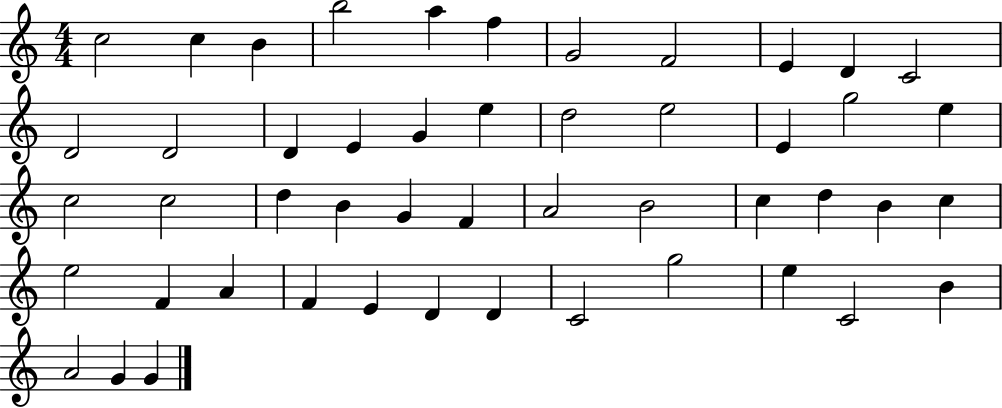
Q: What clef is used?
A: treble